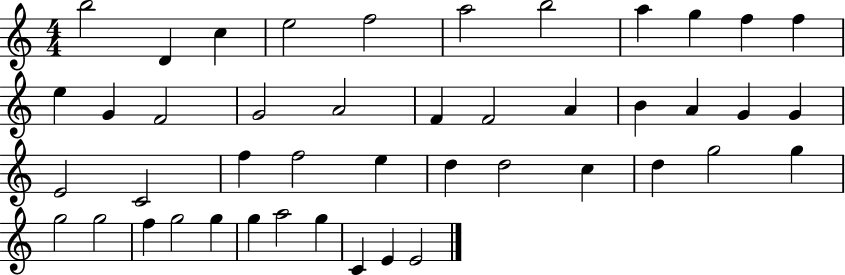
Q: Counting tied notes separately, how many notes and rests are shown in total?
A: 45